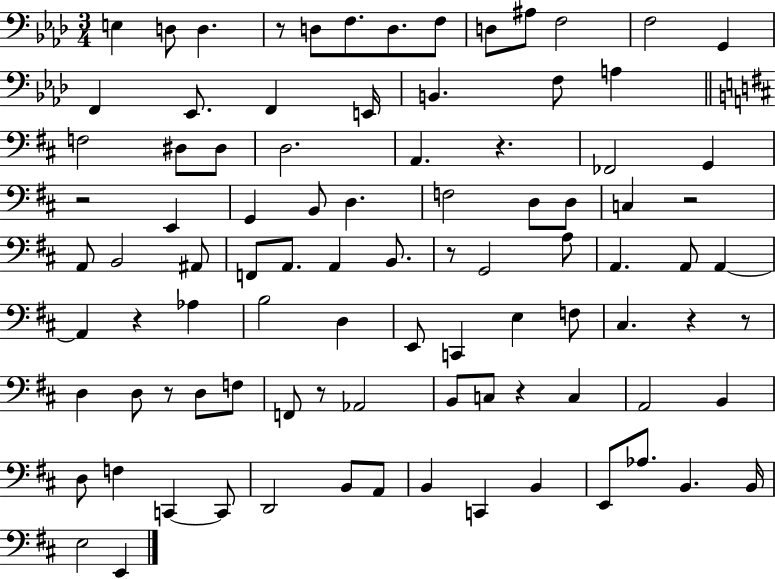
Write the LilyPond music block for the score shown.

{
  \clef bass
  \numericTimeSignature
  \time 3/4
  \key aes \major
  e4 d8 d4. | r8 d8 f8. d8. f8 | d8 ais8 f2 | f2 g,4 | \break f,4 ees,8. f,4 e,16 | b,4. f8 a4 | \bar "||" \break \key d \major f2 dis8 dis8 | d2. | a,4. r4. | fes,2 g,4 | \break r2 e,4 | g,4 b,8 d4. | f2 d8 d8 | c4 r2 | \break a,8 b,2 ais,8 | f,8 a,8. a,4 b,8. | r8 g,2 a8 | a,4. a,8 a,4~ | \break a,4 r4 aes4 | b2 d4 | e,8 c,4 e4 f8 | cis4. r4 r8 | \break d4 d8 r8 d8 f8 | f,8 r8 aes,2 | b,8 c8 r4 c4 | a,2 b,4 | \break d8 f4 c,4~ c,8 | d,2 b,8 a,8 | b,4 c,4 b,4 | e,8 aes8. b,4. b,16 | \break e2 e,4 | \bar "|."
}